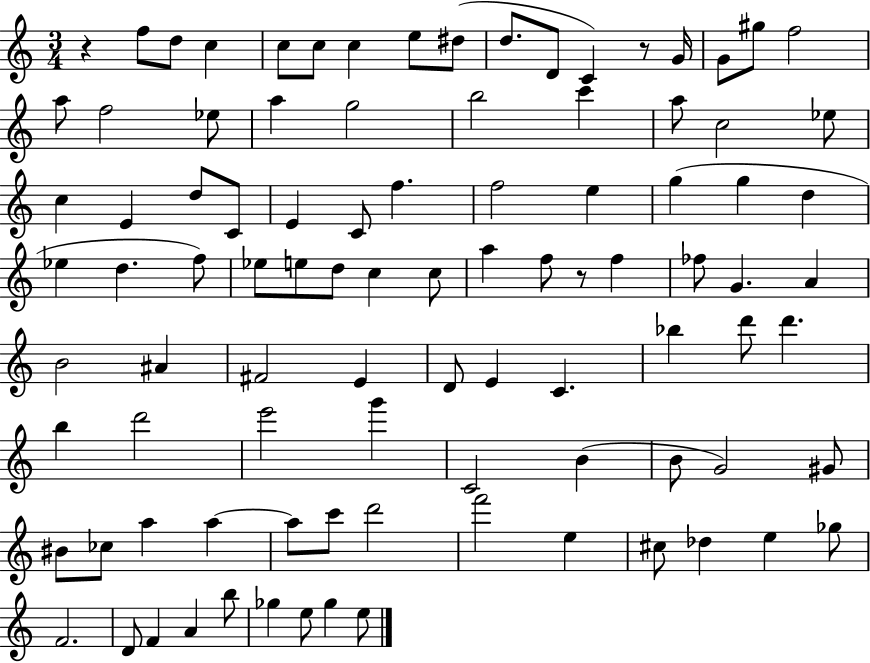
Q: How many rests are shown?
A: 3